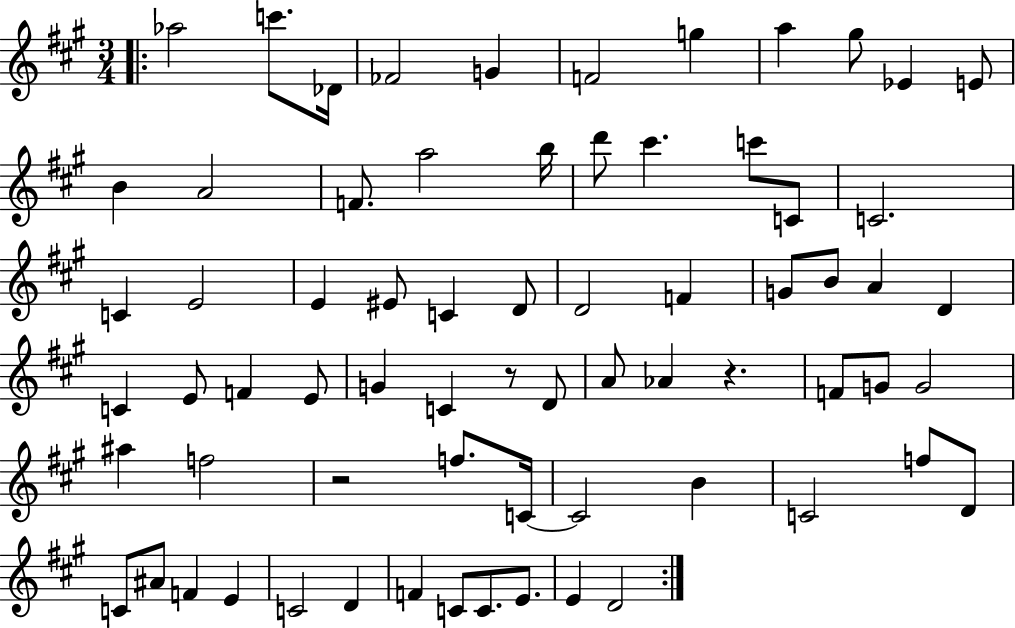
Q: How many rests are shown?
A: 3